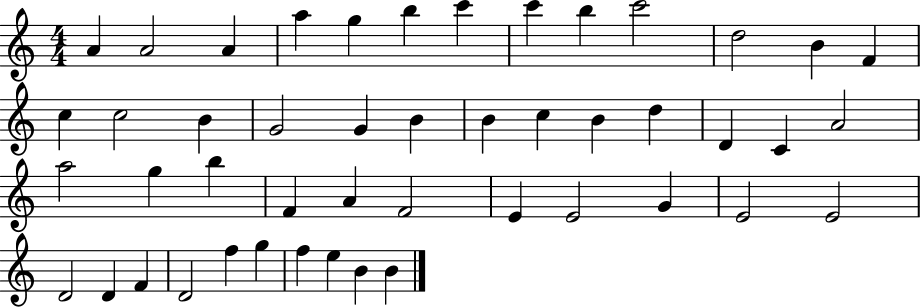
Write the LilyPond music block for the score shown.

{
  \clef treble
  \numericTimeSignature
  \time 4/4
  \key c \major
  a'4 a'2 a'4 | a''4 g''4 b''4 c'''4 | c'''4 b''4 c'''2 | d''2 b'4 f'4 | \break c''4 c''2 b'4 | g'2 g'4 b'4 | b'4 c''4 b'4 d''4 | d'4 c'4 a'2 | \break a''2 g''4 b''4 | f'4 a'4 f'2 | e'4 e'2 g'4 | e'2 e'2 | \break d'2 d'4 f'4 | d'2 f''4 g''4 | f''4 e''4 b'4 b'4 | \bar "|."
}